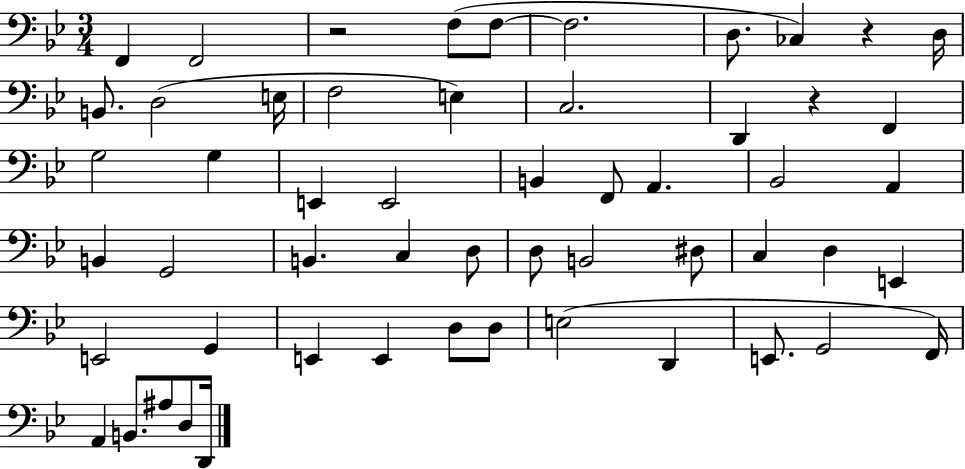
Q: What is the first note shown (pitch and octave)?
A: F2